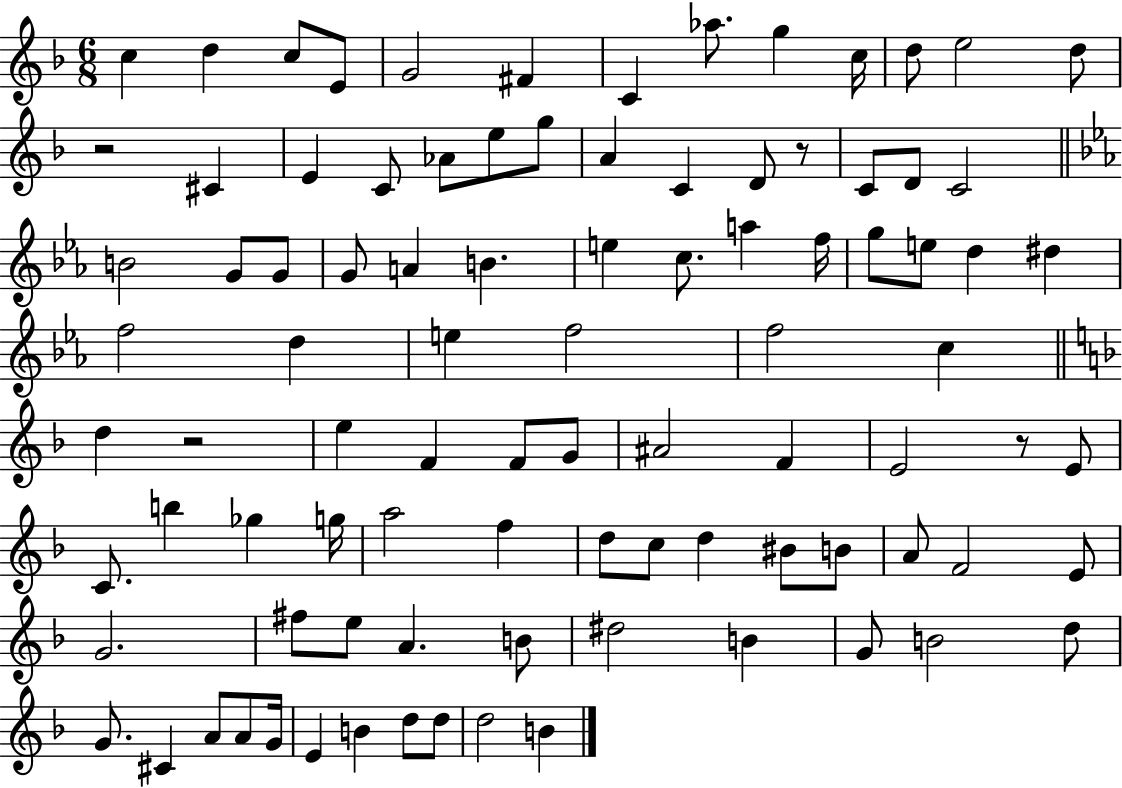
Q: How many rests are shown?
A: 4